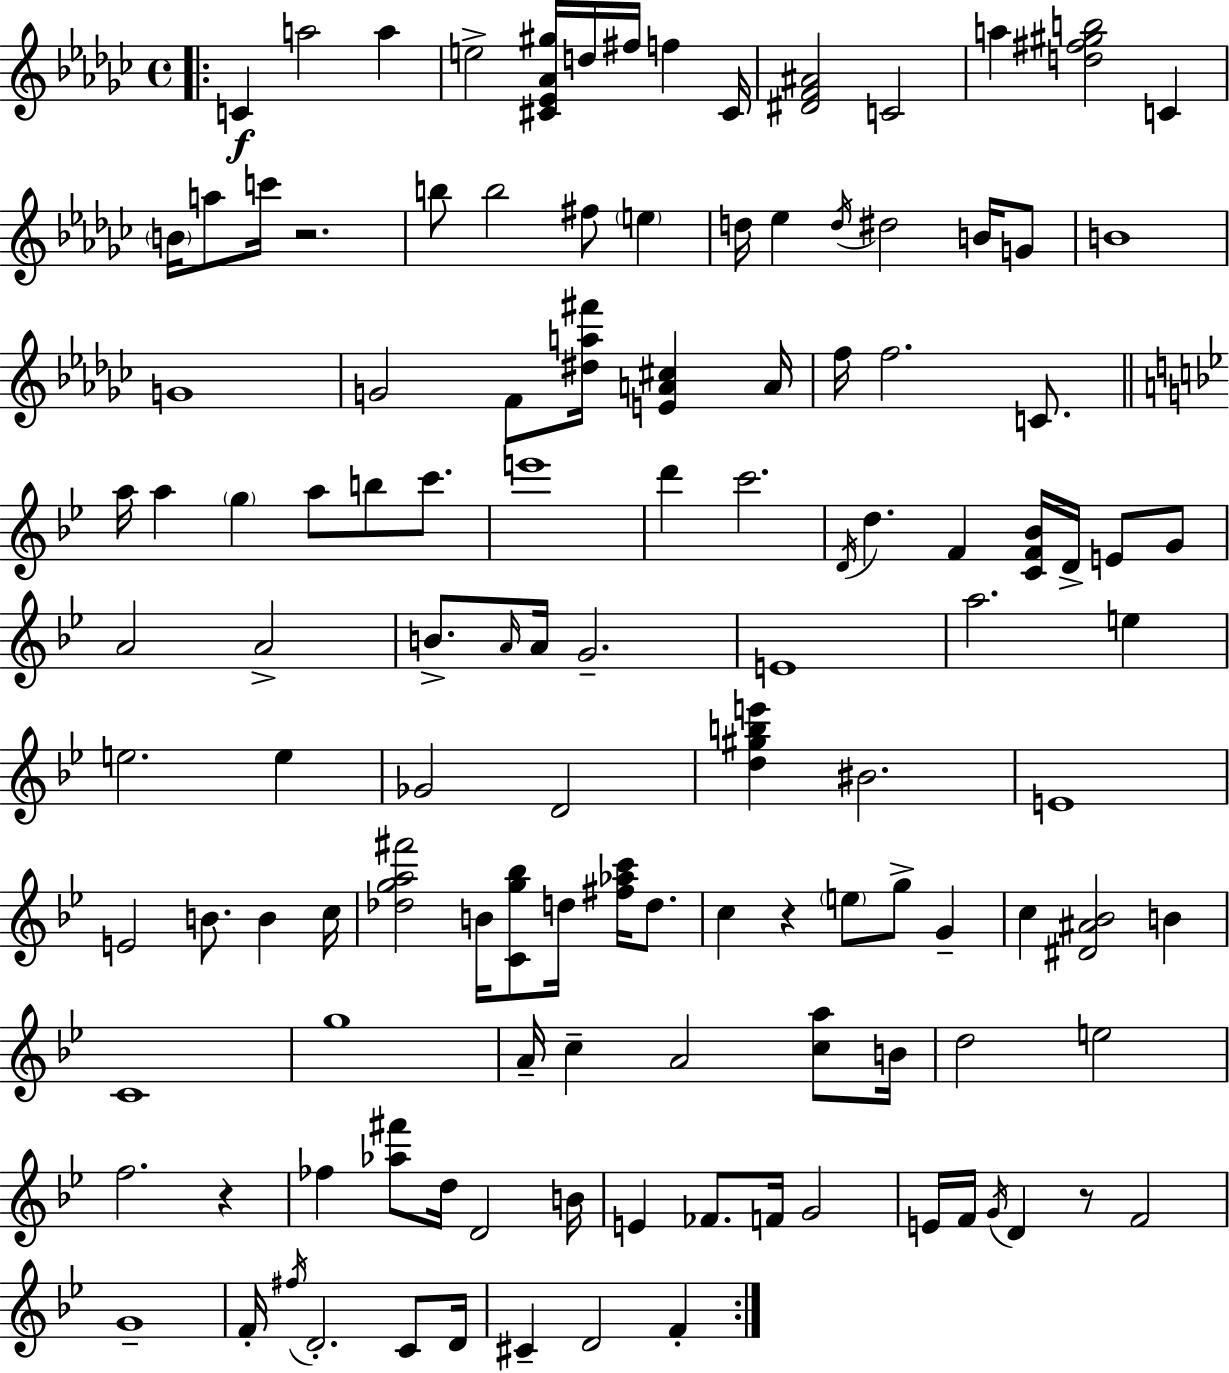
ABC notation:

X:1
T:
M:C
L:1/8
K:Ebm
|: !f!=C2 =a4 =a2 | !accent!=e4 [^C_EA^g]/2 =d/2 ^f/2 =f2 ^C/2 | [^DF^A]4 =C4 | =a2 [=d^f^g=b]4 =C2 |
=B/2 =a =c'/2 z6 | =b =b4 ^f =e2 | =d/2 e2 {/=d/2} ^d4 =B/2 =G | =B8 |
=G8 | =G4 F [^d=a^f']/2 [=E=A^c]2 =A/2 | f/2 f6 =C3/2 ||
K:Gm
a/2 a2 g2 a =b c'3/2 | =e'8 | d'2 c'6 | {/D/2} d3 F2 [CFB]/2 !accent!D/2 =E G |
A4 !accent!A4 | !accent!=B3/2 {A/2} A/2 !tenuto!G6 | =E8 | a6 =e2 |
=e6 =e2 | _G4 D4 | [d^g=b=e']2 ^B6 | =E8 |
=E4 =B3/2 =B2 c/2 | [_dga^f']4 =B/2 [Cg_b] =d/2 [^f_ac']/2 =d3/2 | c2 z2 =e !accent!g !tenuto!G2 | c2 [^D^AB]4 =B2 |
C8 | g8 | !tenuto!A/2 !tenuto!c2 A4 [ca] =B/2 | d4 =e4 |
f6 z2 | _f2 [_a^f'] d/2 D4 =B/2 | =E2 _F3/2 =F/2 G4 | =E/2 F/2 {/G/2} D2 z F4 |
!tenuto!G8 | .F/2 {/^f/2} .D6 C D/2 | !tenuto!^C2 D4 .F2 :|